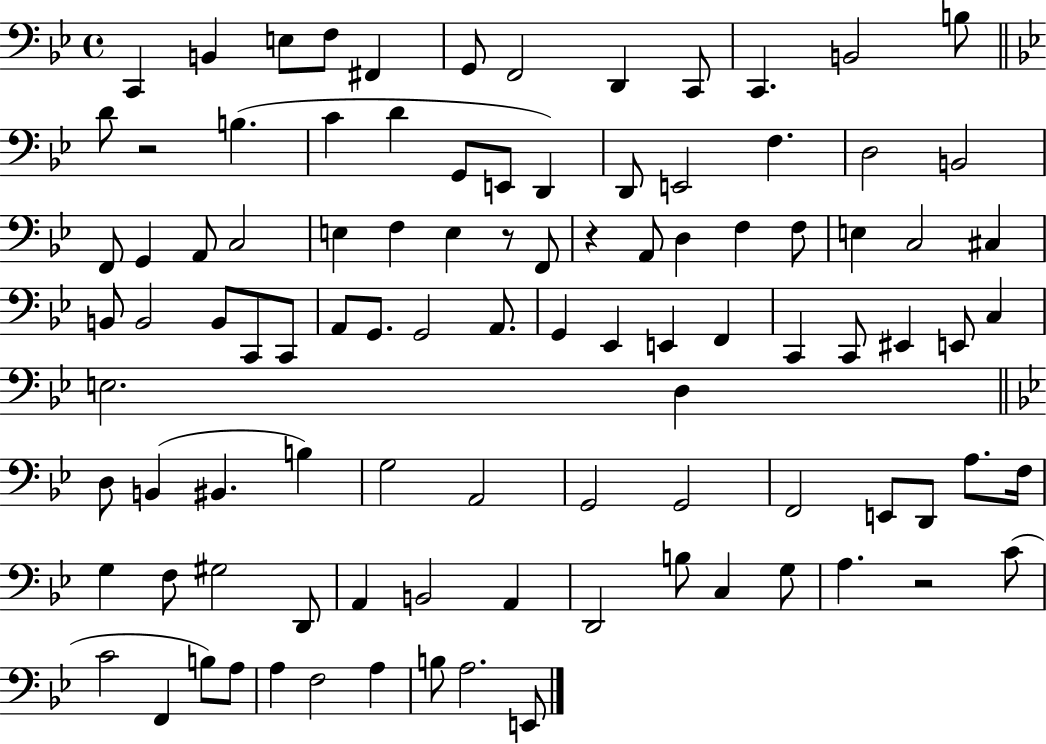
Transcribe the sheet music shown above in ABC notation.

X:1
T:
M:C
L:1/8
K:Bb clef=bass
C,,2 =B,,2 =E, F, ^F,,2 | G,, F,,4 D,,2 C,, | C,,3 =B,,4 =B, ||
K:Bb clef=bass
D z4 (=B,3 | C2 D2 G,, =E,, D,,2) | D,, =E,,4 F,3 | D,4 =B,,4 |
F,, G,,2 A,, C,4 | =E,2 F,2 =E,2 z F,, | z2 A,, D,2 F,2 F, | =E,2 C,4 ^C,2 |
=B,, =B,,4 =B,, C,, C,, | A,, G,,3/2 G,,4 A,,3/2 | G,,2 E,,2 =E,,2 F,,2 | C,,2 C,, ^E,,2 =E,, C,2 |
=E,6 D,2 ||
K:Bb clef=bass
D, (=B,,2 ^B,,3 =B,2) | G,4 A,,4 | G,,4 G,,4 | F,,4 =E,, D,, A,3/2 F,/2 |
G,2 F, ^G,4 D,, | A,,2 =B,,4 A,,2 | D,,4 =B, C,2 G, | A,3 z4 (C |
C4 F,,2 =B,) A, | A,2 F,4 A,2 | =B, A,6 =E,, |]